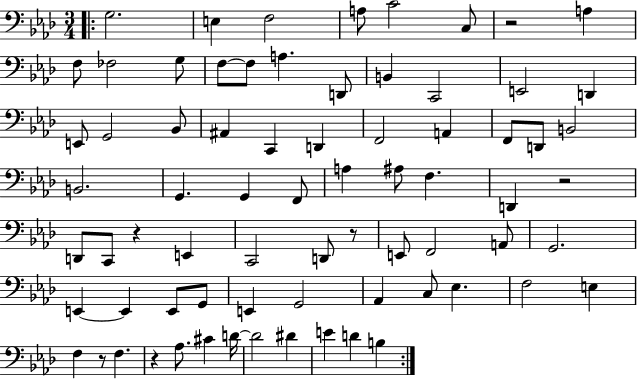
G3/h. E3/q F3/h A3/e C4/h C3/e R/h A3/q F3/e Fb3/h G3/e F3/e F3/e A3/q. D2/e B2/q C2/h E2/h D2/q E2/e G2/h Bb2/e A#2/q C2/q D2/q F2/h A2/q F2/e D2/e B2/h B2/h. G2/q. G2/q F2/e A3/q A#3/e F3/q. D2/q R/h D2/e C2/e R/q E2/q C2/h D2/e R/e E2/e F2/h A2/e G2/h. E2/q E2/q E2/e G2/e E2/q G2/h Ab2/q C3/e Eb3/q. F3/h E3/q F3/q R/e F3/q. R/q Ab3/e. C#4/q D4/s D4/h D#4/q E4/q D4/q B3/q